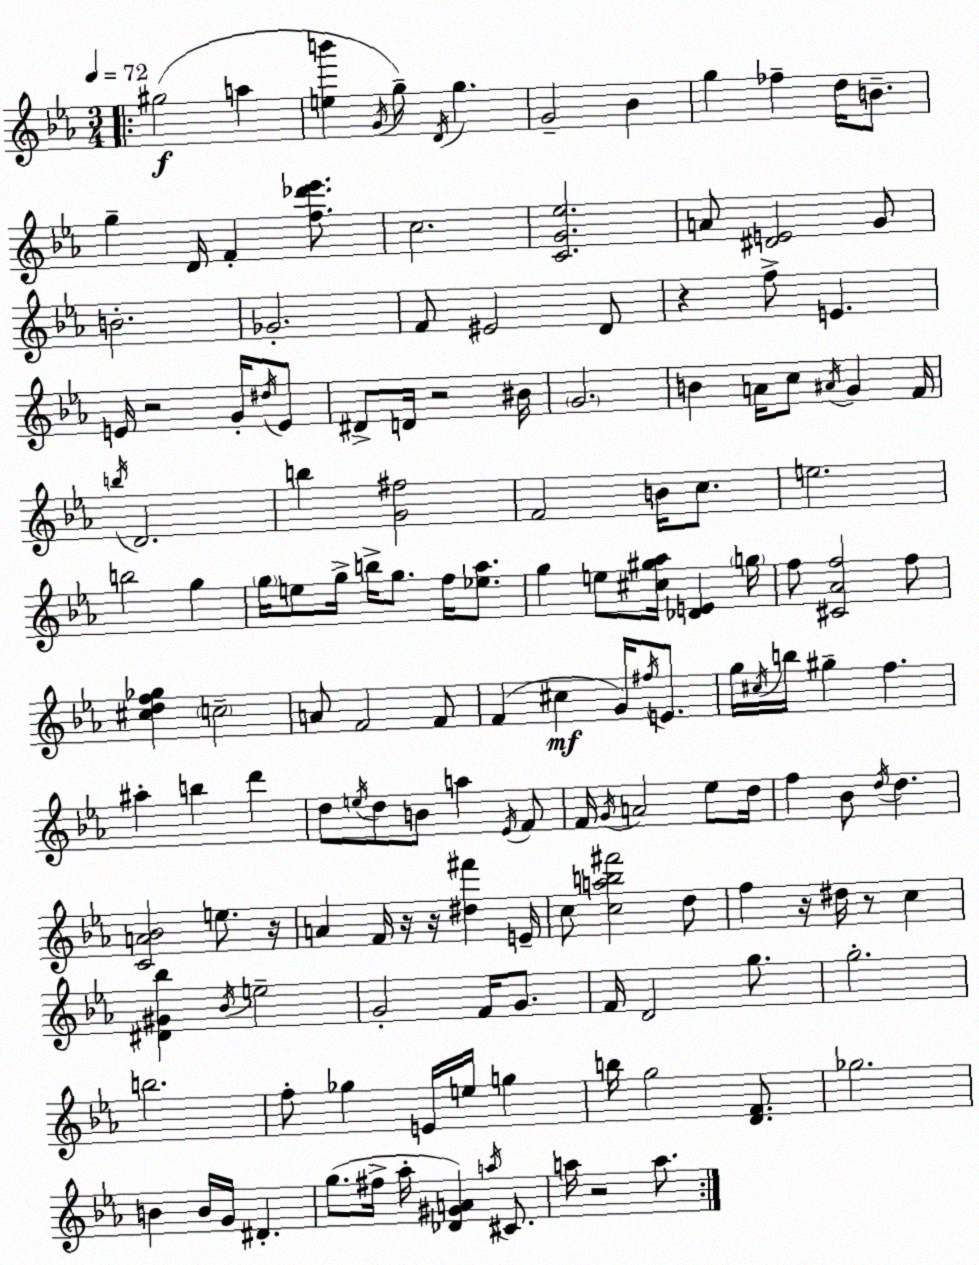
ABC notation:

X:1
T:
M:3/4
L:1/8
Q:1/4=72
K:Cm
|: (!f!^g4 =a2 | [=e=b']2 {/G/2} !tenuto!g) {/D/2} g3 | !tenuto!G4 B2 | g2 !tenuto!_f2 d/2 !tenuto!=B3/2 |
!tenuto!g2 D/2 .F2 [f_d'e']3/2 | c6 | [CGe]6 | =A [^D=E]4 G |
.=B6 | ._G6 | F ^E4 D | z2 !accent!f =E3 |
=E/2 z4 .G/2 {/^d/2} =E | !accent!^D =D/2 z4 ^B/2 | G6 | =B2 =A/2 c {/^A/2} G2 F/2 |
{/=b/2} D6 | =b2 [G^f]4 | F4 =B/2 c3/2 | =e6 |
=b4 g2 | g/2 =e !accent!g/2 !accent!=b/2 g3/2 f/2 [_ea]3/2 | g2 =e [^c^ga]/2 [_D=E]2 =g/2 | f [^CAf]4 f |
[^cdf_g]2 !tenuto!=c4 | =A F4 F | (F2 !mf!^c2 G/2) {/^f/2} =E3/2 | g/2 {/^c/2} =b/2 !tenuto!^g2 f3 |
.^a2 =b2 d'2 | d {/=e/2} d =B =a2 {/_E/2} F | F/2 {/G/2} =A4 e d/2 | f2 B {/d/2} d3 |
[C=AB]4 =e3/2 z/2 | =A2 F/2 z/2 z/2 [^d^f']2 !tenuto!=E/2 | c [c=a=b^f']4 d | f2 z/2 ^d/2 z c2 |
[^D^Gb]2 {/B/2} !tenuto!=e4 | .G4 F/2 G3/2 | F/2 D4 g3/2 | .g6 |
=b6 | .f _g2 =E/2 =e/2 =g2 | =b/2 g4 [DF]3/2 | _g6 |
=B2 =B/2 G/2 .^D3 | (g3/2 !accent!^f/2 .a/2 [_D^G=A]2) {/=a/2} ^C3/2 | =a/2 z4 =a3/2 :|